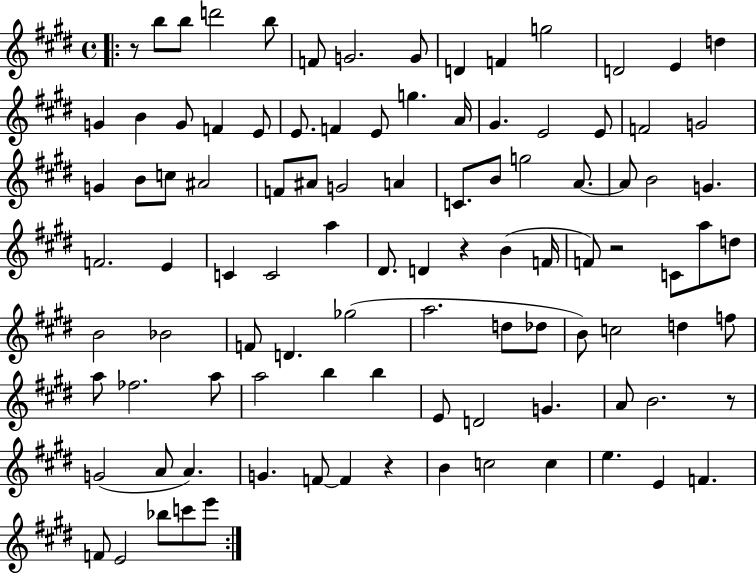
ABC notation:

X:1
T:
M:C
L:1/8
K:E
|: z b b =d'4 b | =F =G6 =G | =D2 =F2 =g4 | =D4 E2 =d2 |
=G2 B2 =G =F2 E | E3/2 =F2 E =g3 A/2 | G3 E4 E | =F4 =G4 |
=G2 B =c ^A4 | =F ^A =G4 =A2 | =C3/2 B =g4 A3/2- | A B4 =G3 |
=F6 E2 | =C2 =C4 a2 | D3/2 =D2 z2 (B2 =F/2 | =F) z4 =C a =d |
B4 _B4 | =F =D3 (_g4 | a6 =d _d | B) =c4 =d2 =f |
a _f6 a | a4 b2 b2 | E =D4 =G3 | A B6 z |
(=G4 A A3) | =G3 =F- =F2 z2 | B2 =c4 =c2 | e3 E2 =F3 |
=F E4 _b =c' e' :|